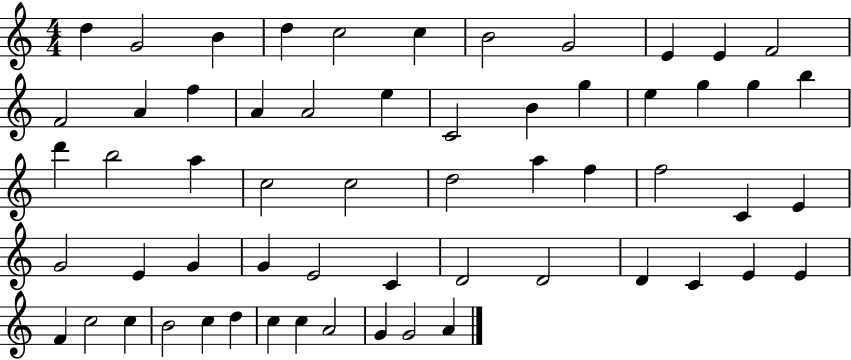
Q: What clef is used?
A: treble